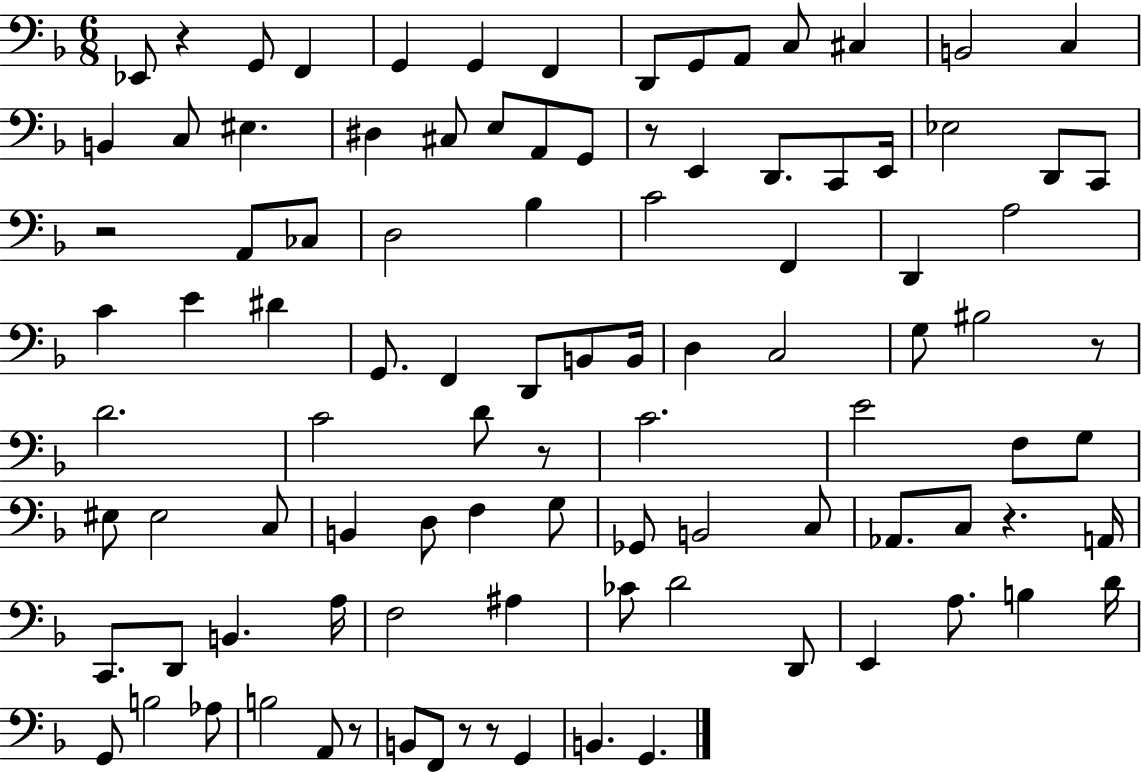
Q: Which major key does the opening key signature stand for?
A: F major